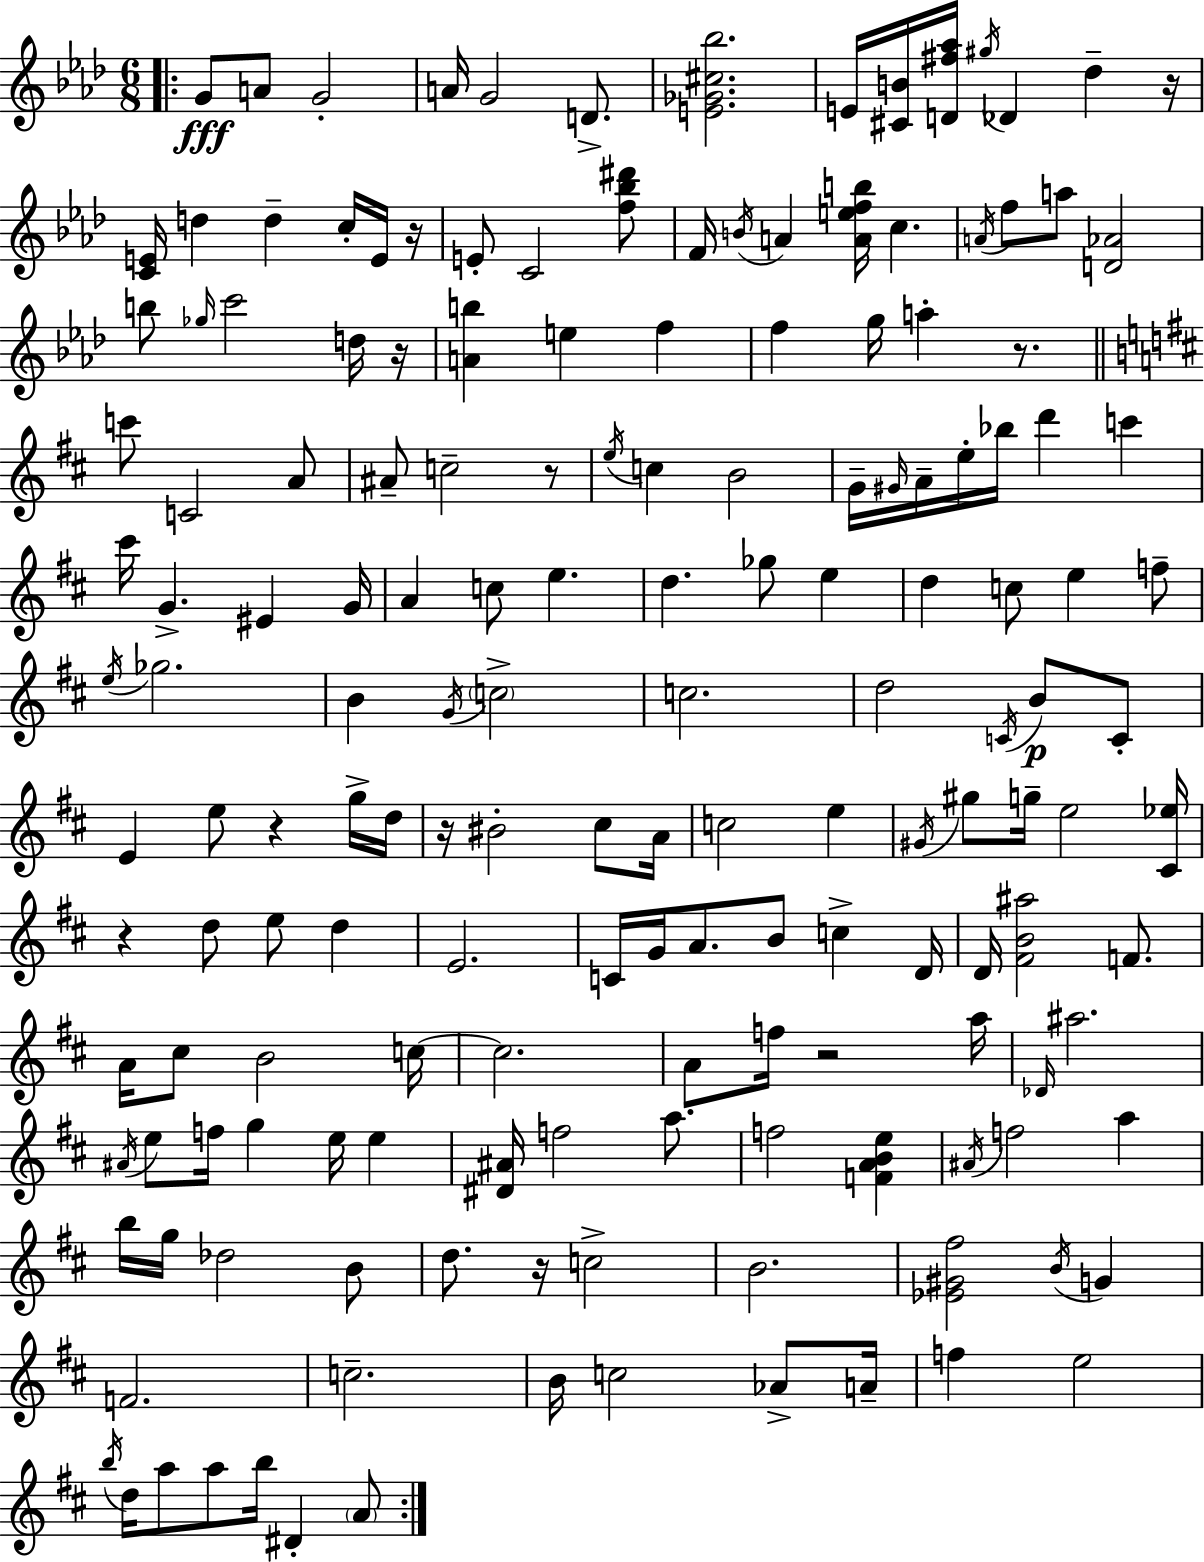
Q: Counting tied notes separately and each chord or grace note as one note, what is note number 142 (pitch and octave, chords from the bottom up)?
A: C5